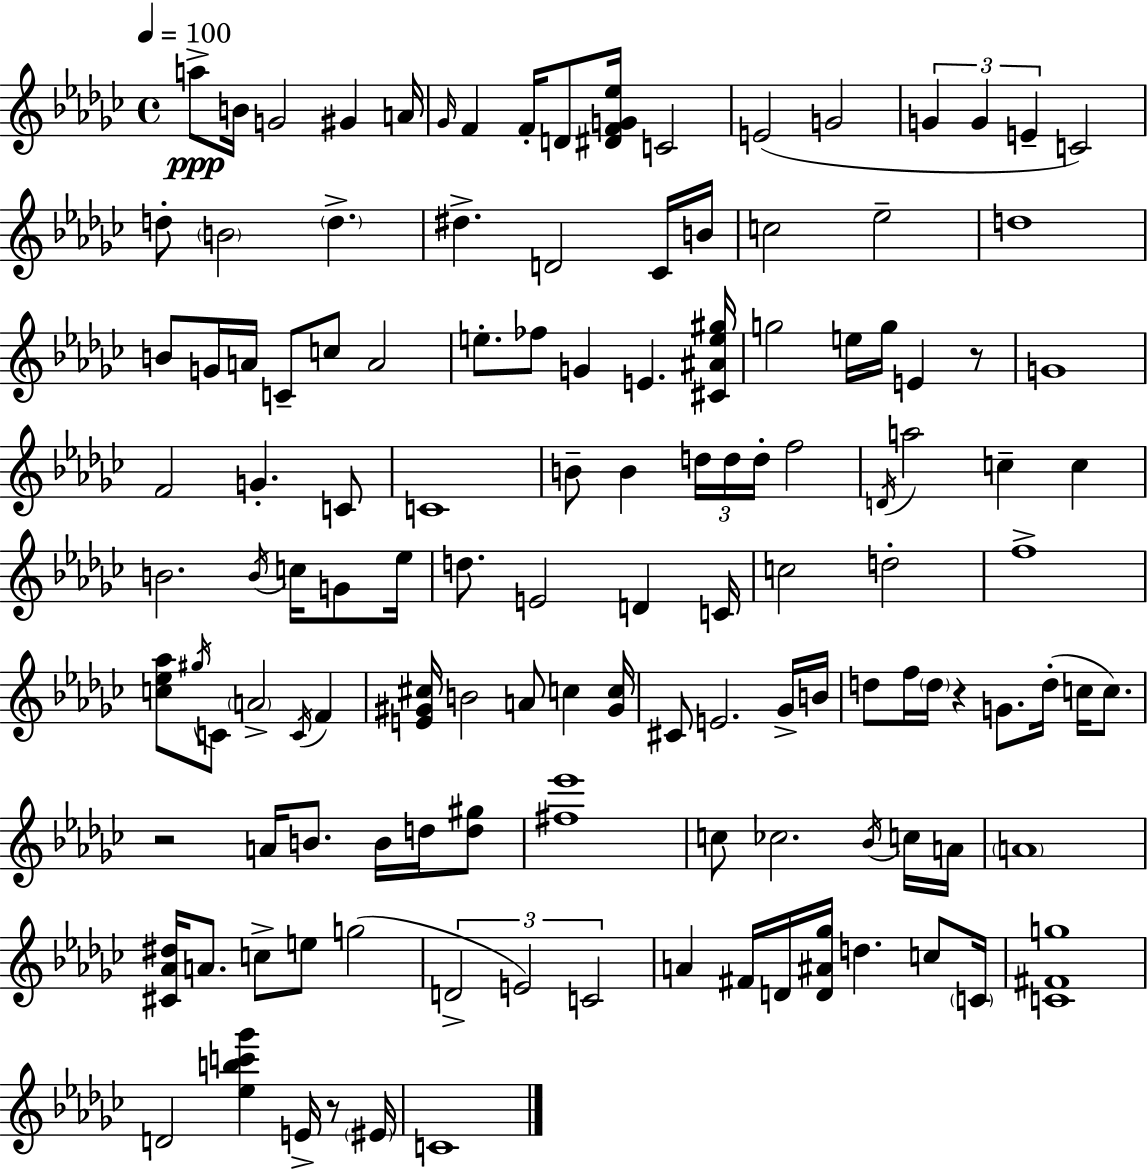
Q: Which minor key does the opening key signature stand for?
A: Eb minor